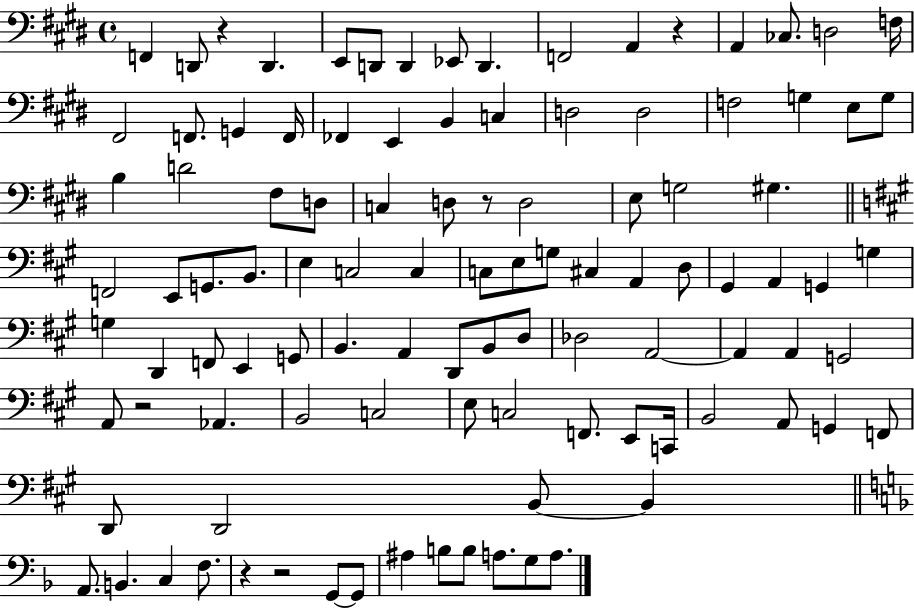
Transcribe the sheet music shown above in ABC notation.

X:1
T:
M:C
L:1/8
K:E clef=bass
=F,,2 =D,, z2 =D,,3 | E,, =D,, =D,,2 _E,, =D,,3 | =F,,4 A,,2 z2 | A,,2 _C,3/2 =D,4 =F,/2 |
F,,4 =F,,3/2 =G,,2 =F,,/2 | _F,,2 E,,2 B,,2 =C,2 | =D,4 =D,4 | =F,4 =G,2 E, =G, |
B,2 =D4 F, =D, | =C,2 =D, z =D,4 | E, =G,4 ^G,3 ||
K:A clef=bass
=F,,4 E,, =G,,3/2 B,,3/2 | E,2 =C,4 =C,2 | =C, E, =G, ^C,2 A,,2 D, | G,,2 A,,2 =G,,2 =G,2 |
=G,2 D,,2 =F,, E,,2 =G,, | B,,3 A,,2 D,, B,, D, | _D,4 A,,4- | A,,2 A,,2 =G,,4 |
A,, z4 _A,,3 | B,,4 =C,4 | E, =C,4 =F,,3/2 E,, =C,,/2 | B,,4 A,, =G,,2 =F,, |
D,, D,,4 B,,- B,,2 ||
K:F clef=bass
A,,3/2 =B,,3 C,2 F,3/2 | z2 z4 G,,- G,, | ^A,2 =B, =B, =A,3/2 G, =A,3/2 |]